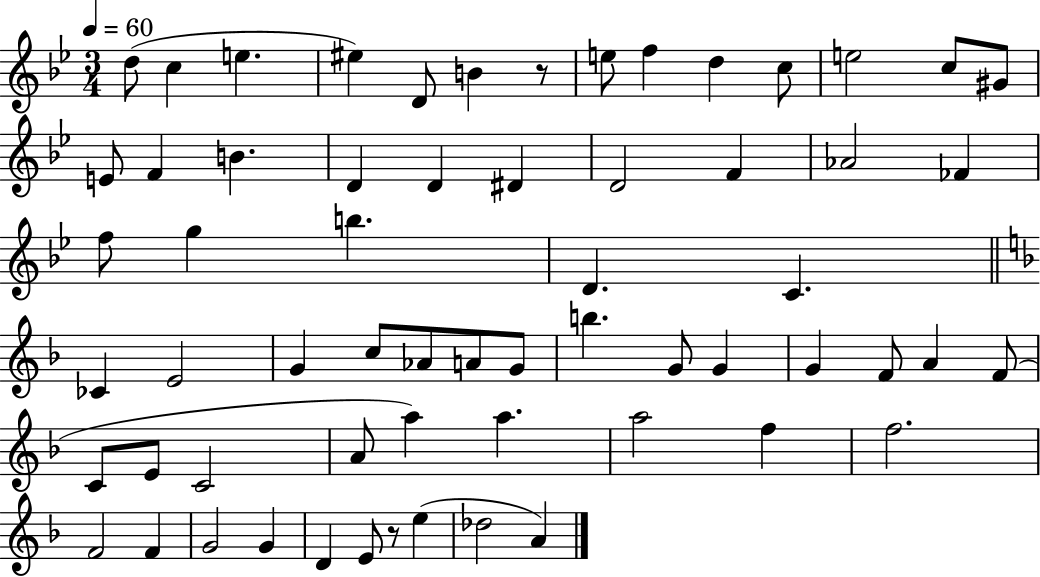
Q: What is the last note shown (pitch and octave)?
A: A4